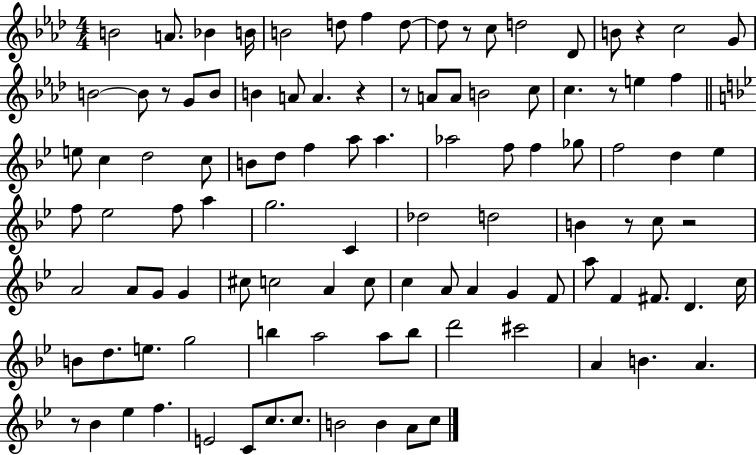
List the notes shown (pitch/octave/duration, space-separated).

B4/h A4/e. Bb4/q B4/s B4/h D5/e F5/q D5/e D5/e R/e C5/e D5/h Db4/e B4/e R/q C5/h G4/e B4/h B4/e R/e G4/e B4/e B4/q A4/e A4/q. R/q R/e A4/e A4/e B4/h C5/e C5/q. R/e E5/q F5/q E5/e C5/q D5/h C5/e B4/e D5/e F5/q A5/e A5/q. Ab5/h F5/e F5/q Gb5/e F5/h D5/q Eb5/q F5/e Eb5/h F5/e A5/q G5/h. C4/q Db5/h D5/h B4/q R/e C5/e R/h A4/h A4/e G4/e G4/q C#5/e C5/h A4/q C5/e C5/q A4/e A4/q G4/q F4/e A5/e F4/q F#4/e. D4/q. C5/s B4/e D5/e. E5/e. G5/h B5/q A5/h A5/e B5/e D6/h C#6/h A4/q B4/q. A4/q. R/e Bb4/q Eb5/q F5/q. E4/h C4/e C5/e. C5/e. B4/h B4/q A4/e C5/e